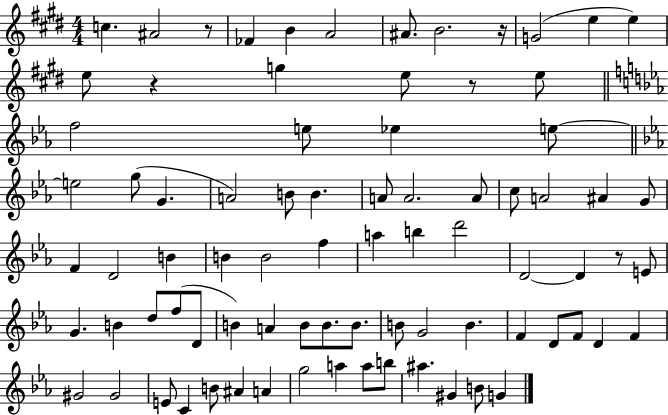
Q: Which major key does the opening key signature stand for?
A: E major